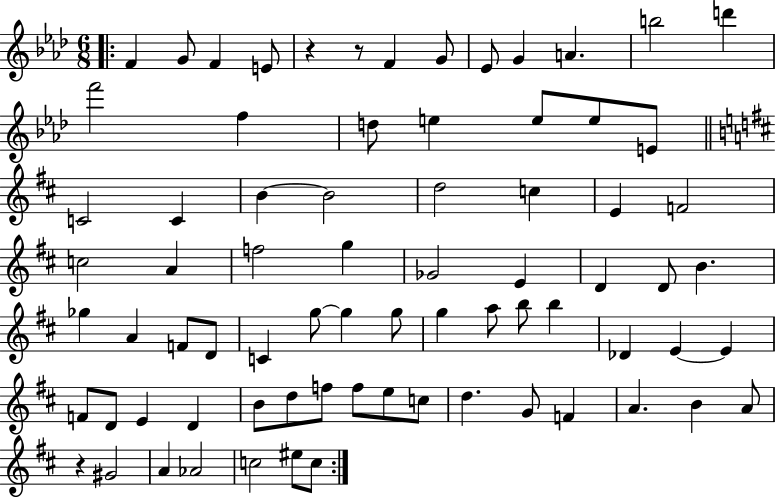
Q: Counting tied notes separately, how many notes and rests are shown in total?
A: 75